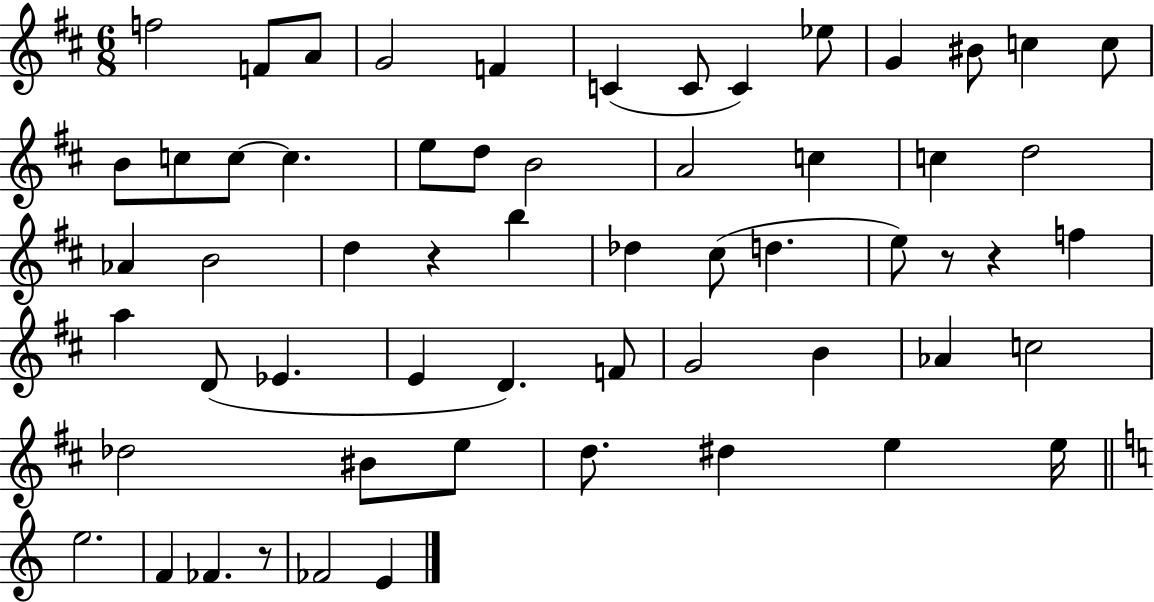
{
  \clef treble
  \numericTimeSignature
  \time 6/8
  \key d \major
  f''2 f'8 a'8 | g'2 f'4 | c'4( c'8 c'4) ees''8 | g'4 bis'8 c''4 c''8 | \break b'8 c''8 c''8~ c''4. | e''8 d''8 b'2 | a'2 c''4 | c''4 d''2 | \break aes'4 b'2 | d''4 r4 b''4 | des''4 cis''8( d''4. | e''8) r8 r4 f''4 | \break a''4 d'8( ees'4. | e'4 d'4.) f'8 | g'2 b'4 | aes'4 c''2 | \break des''2 bis'8 e''8 | d''8. dis''4 e''4 e''16 | \bar "||" \break \key a \minor e''2. | f'4 fes'4. r8 | fes'2 e'4 | \bar "|."
}